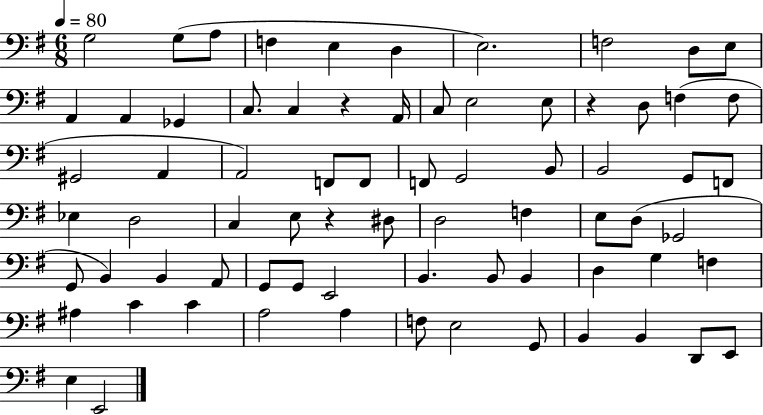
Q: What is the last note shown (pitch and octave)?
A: E2